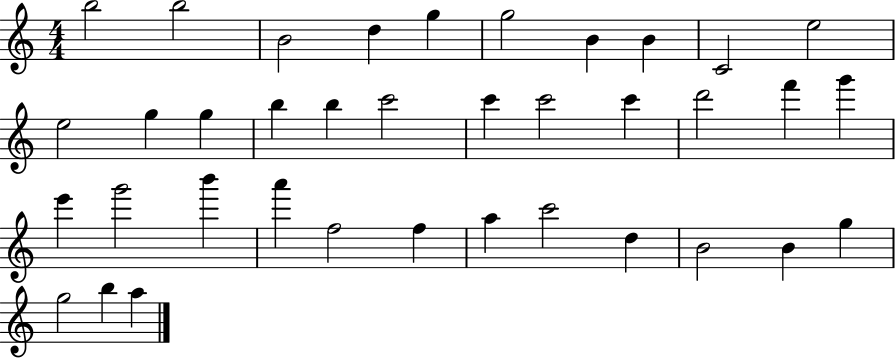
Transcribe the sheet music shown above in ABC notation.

X:1
T:
M:4/4
L:1/8
K:C
b4 b4 | B4 d2 g2 | g4 B2 B2 | C4 e4 |
e4 g2 g2 | b2 b2 c'4 | c'2 c'4 c'2 | d'4 f'2 g'2 |
e'2 g'4 b'2 | a'2 f4 f2 | a2 c'4 d2 | B4 B2 g2 |
g4 b2 a2 |]